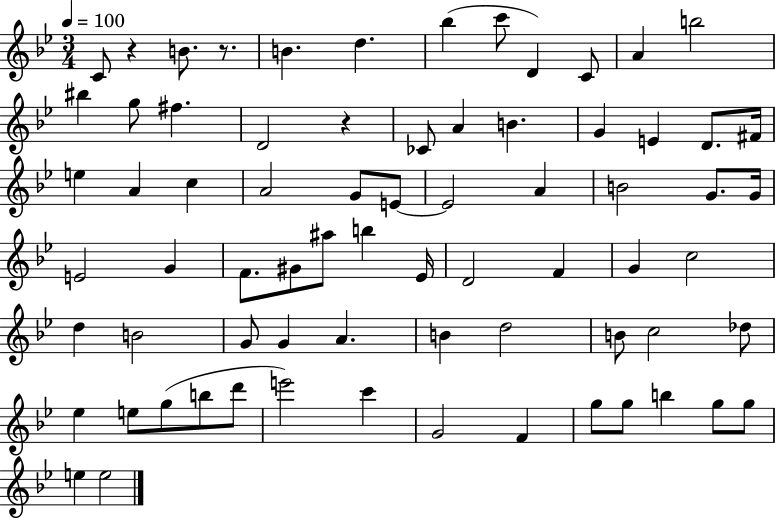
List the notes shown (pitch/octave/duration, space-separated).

C4/e R/q B4/e. R/e. B4/q. D5/q. Bb5/q C6/e D4/q C4/e A4/q B5/h B#5/q G5/e F#5/q. D4/h R/q Cb4/e A4/q B4/q. G4/q E4/q D4/e. F#4/s E5/q A4/q C5/q A4/h G4/e E4/e E4/h A4/q B4/h G4/e. G4/s E4/h G4/q F4/e. G#4/e A#5/e B5/q Eb4/s D4/h F4/q G4/q C5/h D5/q B4/h G4/e G4/q A4/q. B4/q D5/h B4/e C5/h Db5/e Eb5/q E5/e G5/e B5/e D6/e E6/h C6/q G4/h F4/q G5/e G5/e B5/q G5/e G5/e E5/q E5/h